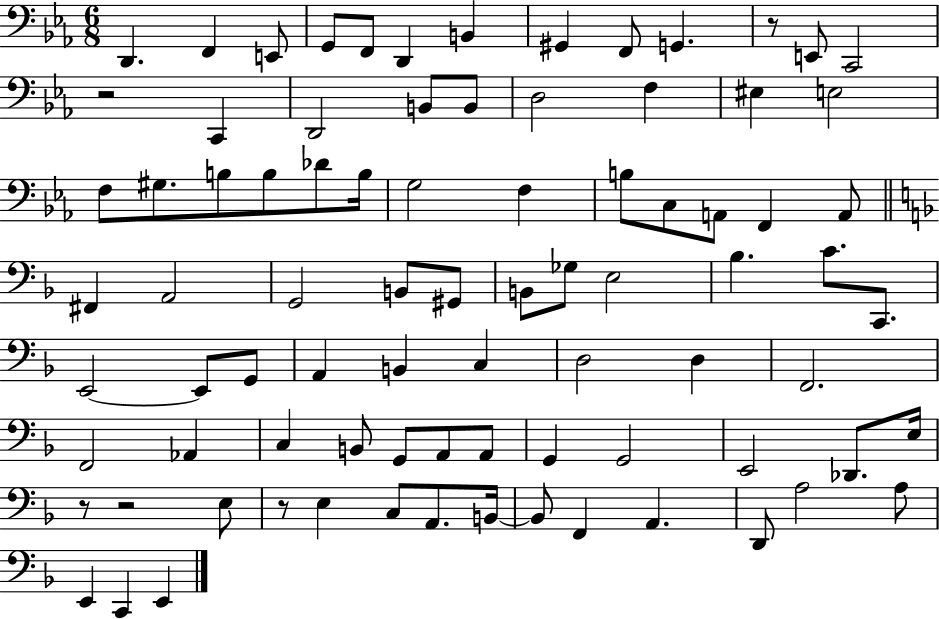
X:1
T:
M:6/8
L:1/8
K:Eb clef=bass
D,,3 F,,2 =E,, | G,, F,, D,,2 =B,,2 | ^G,,2 F,, =G,,3 | z =E,, C,,4 |
z4 C,,2 | D,,4 =B,, =B,, | D,4 F,2 | ^E,2 =E,4 |
F, ^G,3/2 =B, =B, _D =B,/2 | G,4 F,2 | =B, C, =A,, F,,2 =A,, ||
K:F clef=bass
^F,,2 A,,4 | G,,4 =B,, ^G,, | =B,, _G, E,4 | B,3 C3/2 C,,3/2 |
E,,4- E,, G,, | A,,2 =B,,2 C,2 | D,4 D,2 | F,,6 |
F,,4 _A,,2 | C,2 =B,, G,, A,, A,, | G,,2 G,,4 | E,,4 _D,,3/2 E,/2 |
z z4 E, | z E,2 C, A,,3/2 =B,,/2- | =B,, F,,2 A,,3 | D,, A,4 A, |
E,,2 C,,2 E,,2 |]